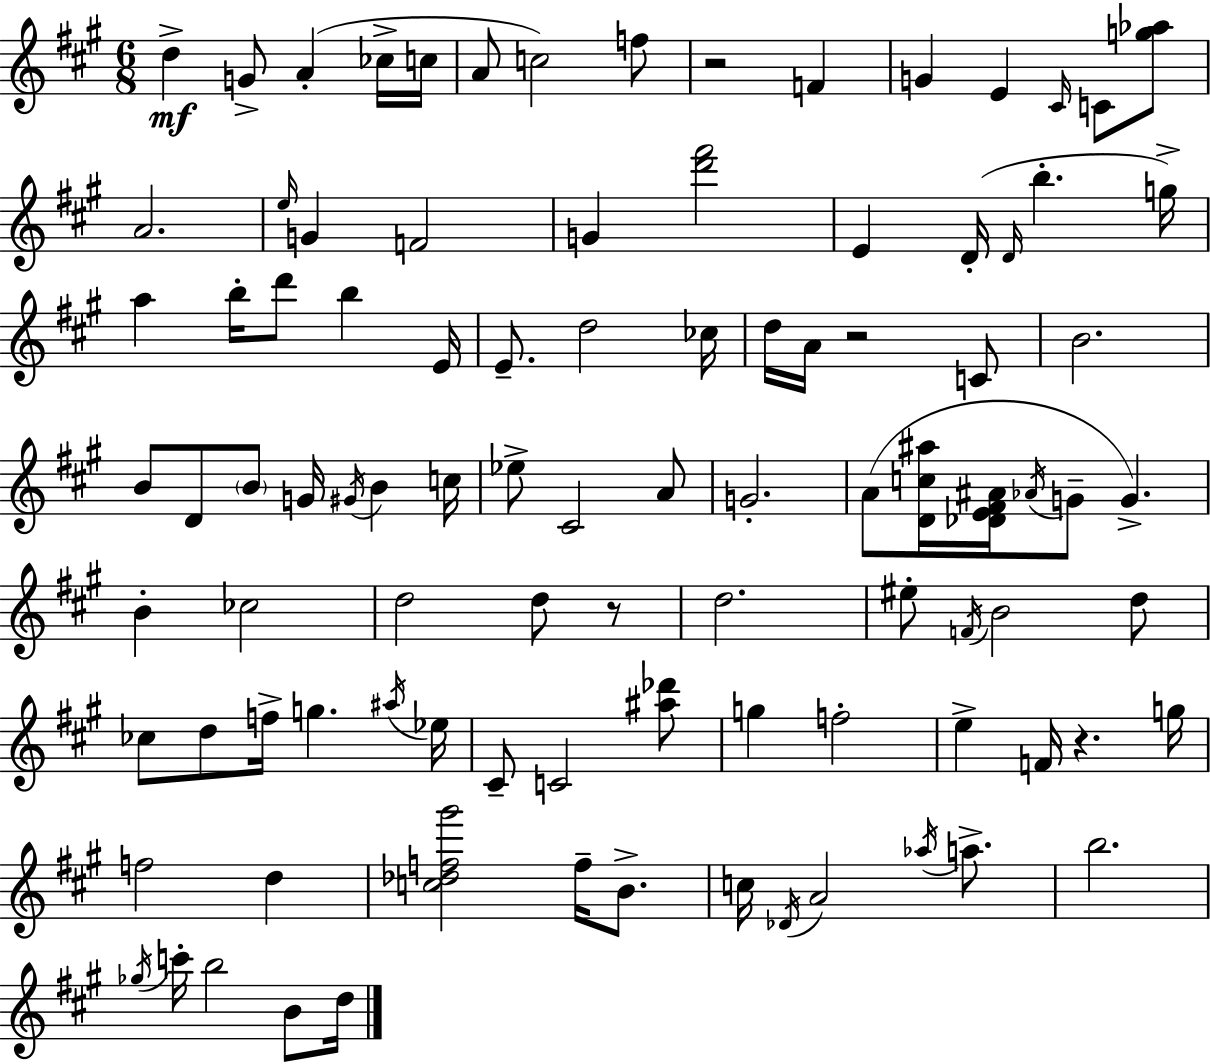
D5/q G4/e A4/q Cb5/s C5/s A4/e C5/h F5/e R/h F4/q G4/q E4/q {C#4/s} C4/e [G5,Ab5]/e A4/h. {E5/s} G4/q F4/h G4/q [D6,F#6]/h E4/q D4/s {D4/s} B5/q. G5/s A5/q B5/s D6/e B5/q E4/s E4/e. D5/h Cb5/s D5/s A4/s R/h C4/e B4/h. B4/e D4/e B4/e G4/s {G#4/s} B4/q C5/s Eb5/e C#4/h A4/e G4/h. A4/e [D4,C5,A#5]/s [Db4,E4,F#4,A#4]/s {Ab4/s} G4/e G4/q. B4/q Cb5/h D5/h D5/e R/e D5/h. E#5/e {F4/s} B4/h D5/e Cb5/e D5/e F5/s G5/q. {A#5/s} Eb5/s C#4/e C4/h [A#5,Db6]/e G5/q F5/h E5/q F4/s R/q. G5/s F5/h D5/q [C5,Db5,F5,G#6]/h F5/s B4/e. C5/s {Db4/s} A4/h {Ab5/s} A5/e. B5/h. {Gb5/s} C6/s B5/h B4/e D5/s